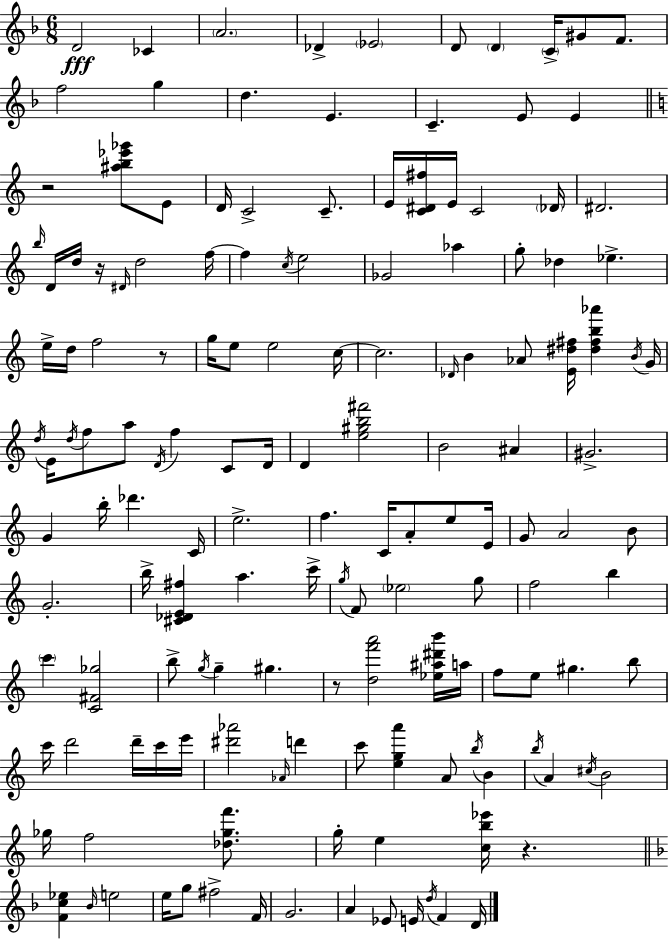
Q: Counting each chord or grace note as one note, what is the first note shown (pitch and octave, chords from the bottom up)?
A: D4